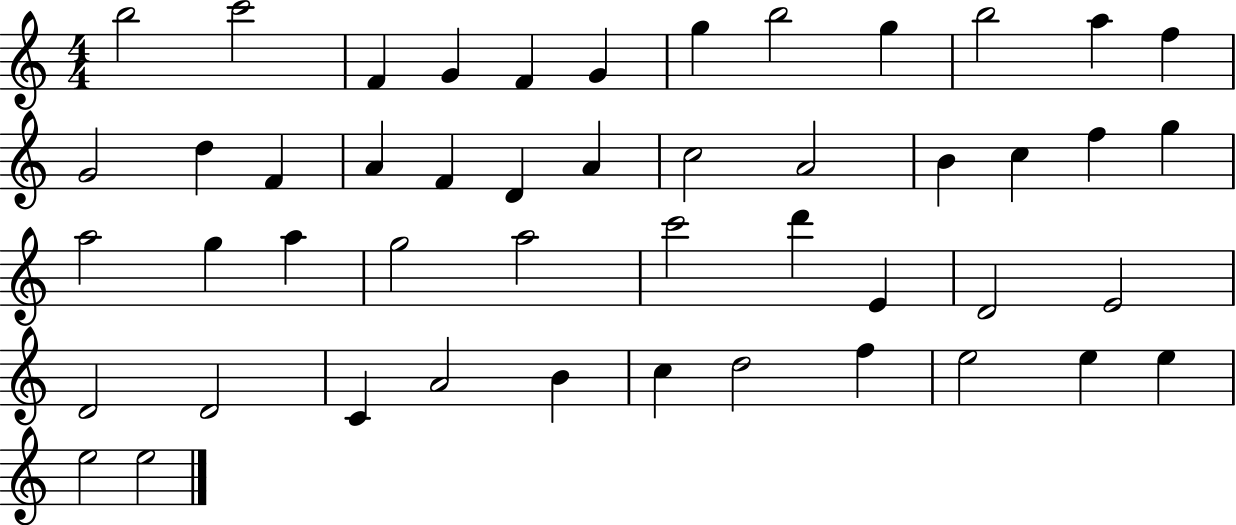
X:1
T:
M:4/4
L:1/8
K:C
b4 c'4 | F2 G2 F2 G2 | g2 b4 g2 | b4 a2 f2 |
G4 d2 F2 | A2 F2 D2 A2 | c4 A4 | B2 c2 f2 g2 |
a4 g2 a2 | g4 a4 | c'4 d'2 E2 | D4 E4 |
D4 D4 | C2 A4 B2 | c2 d4 f2 | e4 e2 e2 |
e4 e4 |]